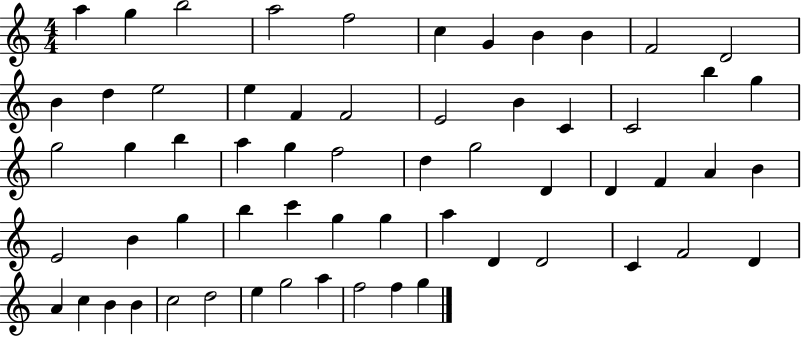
{
  \clef treble
  \numericTimeSignature
  \time 4/4
  \key c \major
  a''4 g''4 b''2 | a''2 f''2 | c''4 g'4 b'4 b'4 | f'2 d'2 | \break b'4 d''4 e''2 | e''4 f'4 f'2 | e'2 b'4 c'4 | c'2 b''4 g''4 | \break g''2 g''4 b''4 | a''4 g''4 f''2 | d''4 g''2 d'4 | d'4 f'4 a'4 b'4 | \break e'2 b'4 g''4 | b''4 c'''4 g''4 g''4 | a''4 d'4 d'2 | c'4 f'2 d'4 | \break a'4 c''4 b'4 b'4 | c''2 d''2 | e''4 g''2 a''4 | f''2 f''4 g''4 | \break \bar "|."
}